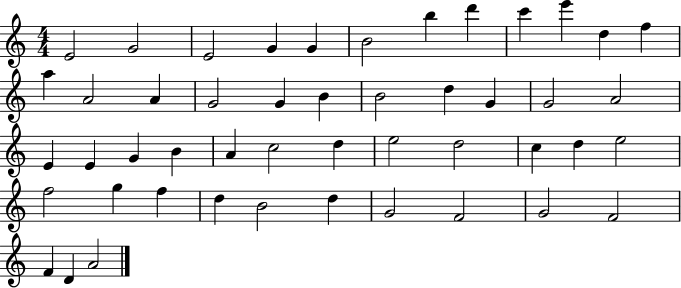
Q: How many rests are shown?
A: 0